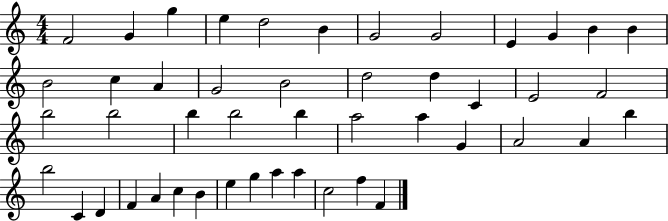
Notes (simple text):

F4/h G4/q G5/q E5/q D5/h B4/q G4/h G4/h E4/q G4/q B4/q B4/q B4/h C5/q A4/q G4/h B4/h D5/h D5/q C4/q E4/h F4/h B5/h B5/h B5/q B5/h B5/q A5/h A5/q G4/q A4/h A4/q B5/q B5/h C4/q D4/q F4/q A4/q C5/q B4/q E5/q G5/q A5/q A5/q C5/h F5/q F4/q